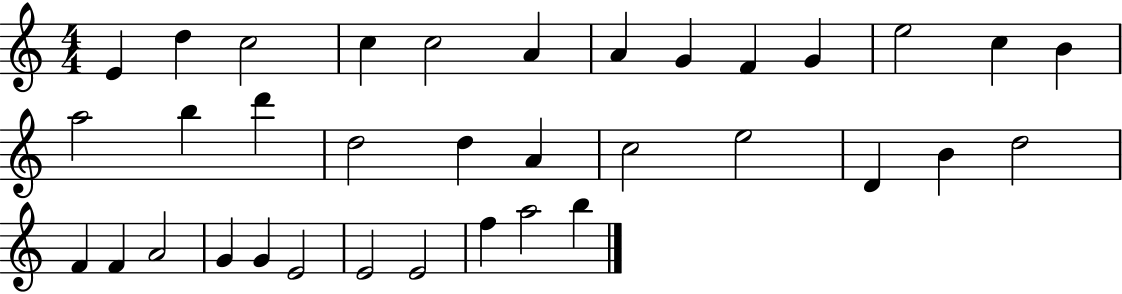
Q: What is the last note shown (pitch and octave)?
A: B5